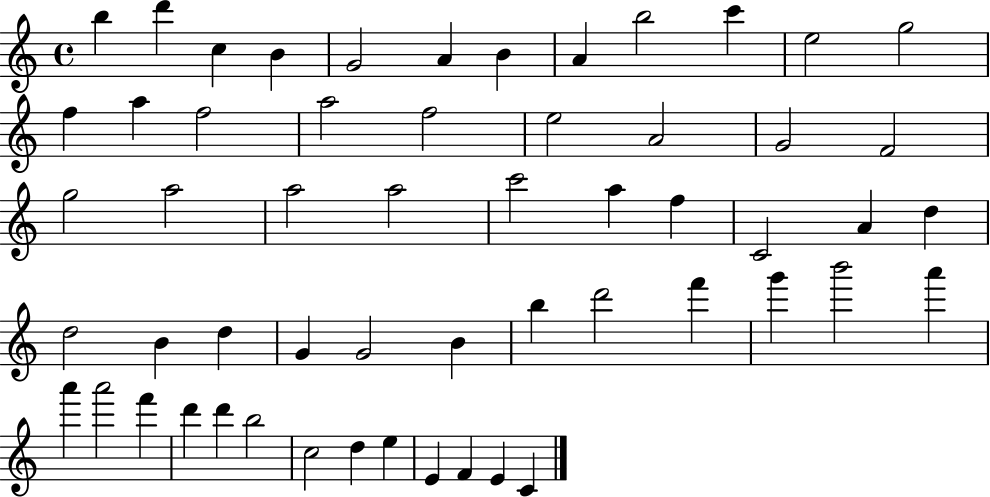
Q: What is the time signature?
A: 4/4